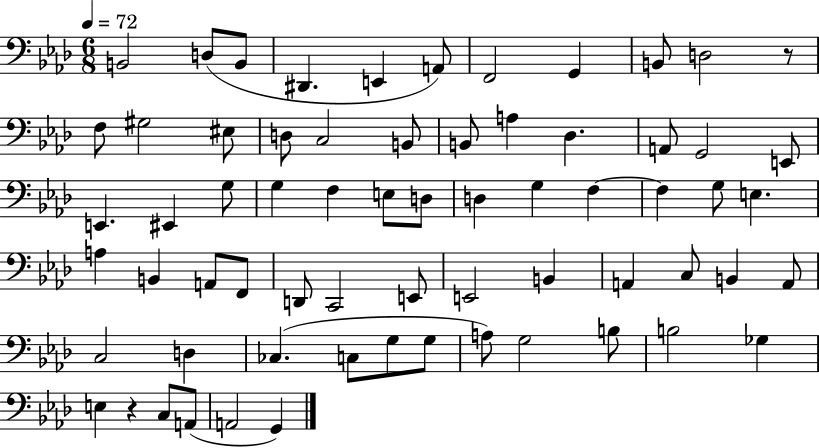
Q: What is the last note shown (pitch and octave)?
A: G2